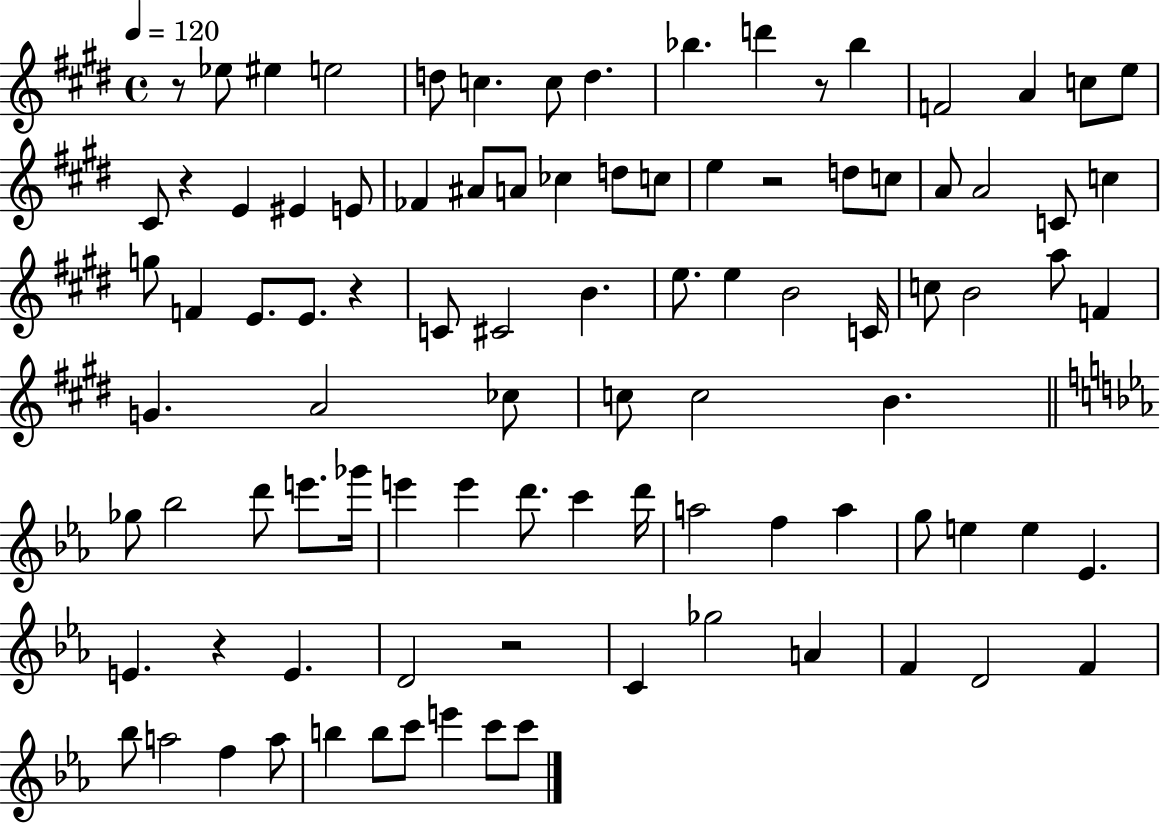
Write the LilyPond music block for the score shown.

{
  \clef treble
  \time 4/4
  \defaultTimeSignature
  \key e \major
  \tempo 4 = 120
  r8 ees''8 eis''4 e''2 | d''8 c''4. c''8 d''4. | bes''4. d'''4 r8 bes''4 | f'2 a'4 c''8 e''8 | \break cis'8 r4 e'4 eis'4 e'8 | fes'4 ais'8 a'8 ces''4 d''8 c''8 | e''4 r2 d''8 c''8 | a'8 a'2 c'8 c''4 | \break g''8 f'4 e'8. e'8. r4 | c'8 cis'2 b'4. | e''8. e''4 b'2 c'16 | c''8 b'2 a''8 f'4 | \break g'4. a'2 ces''8 | c''8 c''2 b'4. | \bar "||" \break \key ees \major ges''8 bes''2 d'''8 e'''8. ges'''16 | e'''4 e'''4 d'''8. c'''4 d'''16 | a''2 f''4 a''4 | g''8 e''4 e''4 ees'4. | \break e'4. r4 e'4. | d'2 r2 | c'4 ges''2 a'4 | f'4 d'2 f'4 | \break bes''8 a''2 f''4 a''8 | b''4 b''8 c'''8 e'''4 c'''8 c'''8 | \bar "|."
}